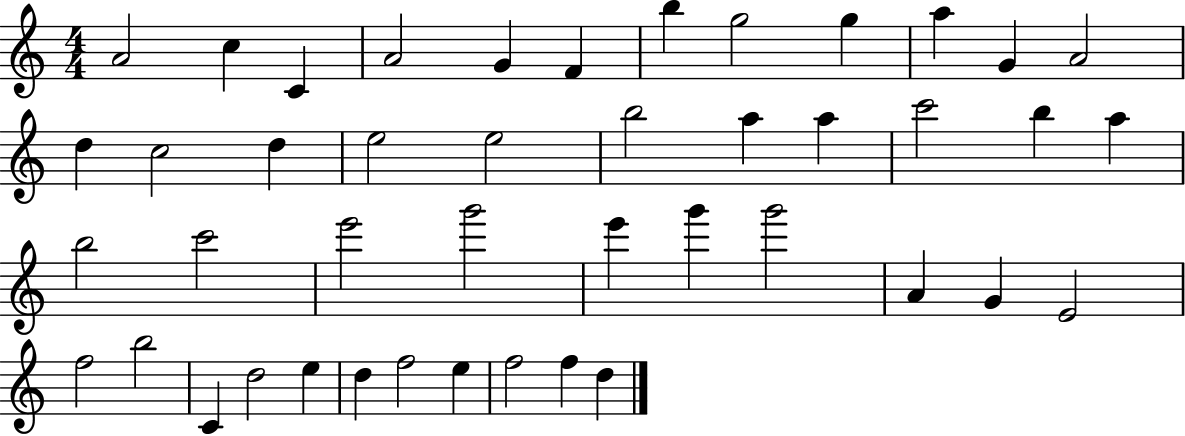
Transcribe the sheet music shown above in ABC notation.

X:1
T:
M:4/4
L:1/8
K:C
A4 c2 C2 | A4 G2 F2 | b2 g4 g2 | a2 G2 A4 |
d2 c4 d2 | e4 e4 | b4 a2 a2 | c'4 b2 a2 |
b4 c'4 | e'4 g'4 | e'2 g'2 g'4 | A2 G2 E4 |
f4 b4 | C2 d4 e2 | d2 f4 e2 | f4 f2 d2 |]